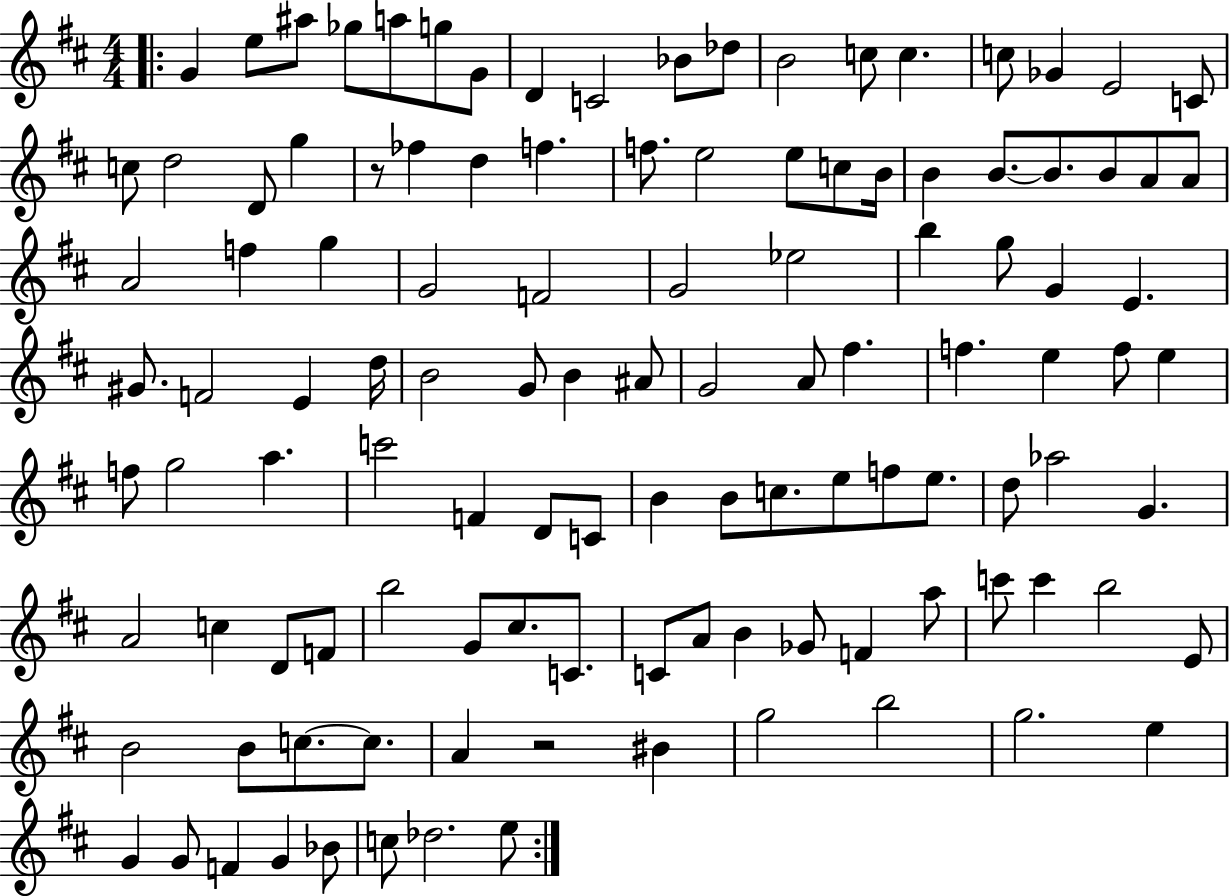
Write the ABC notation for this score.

X:1
T:
M:4/4
L:1/8
K:D
|: G2 e ^a _g =a =g =G | D2 =C4 _B _d | B4 =c =c3 | =c _G2 E4 =C |
=c d4 D g2 | z _f2 d2 =f3 | =f3/2 e4 e =c B/2 | B2 B3/2- B3/2 B A A |
A4 =f2 g2 | G4 =F4 | G4 _e4 | b2 g G2 E3 |
^G3/2 =F4 E2 d/2 | B4 G B2 ^A | G4 A f3 | =f3 e2 =f e2 |
=f g4 a3 | =c'4 =F2 D =C | B2 B =c3/2 e =f e3/2 | d _a4 G3 |
A4 =c2 D =F | b4 G c3/2 =C3/2 | =C A B2 _G =F2 a | =c' =c'2 b4 E |
B4 B =c3/2- =c3/2 | A2 z4 ^B2 | g4 b4 | g6 e2 |
G2 G =F2 G2 _B | =c _d6 e :|